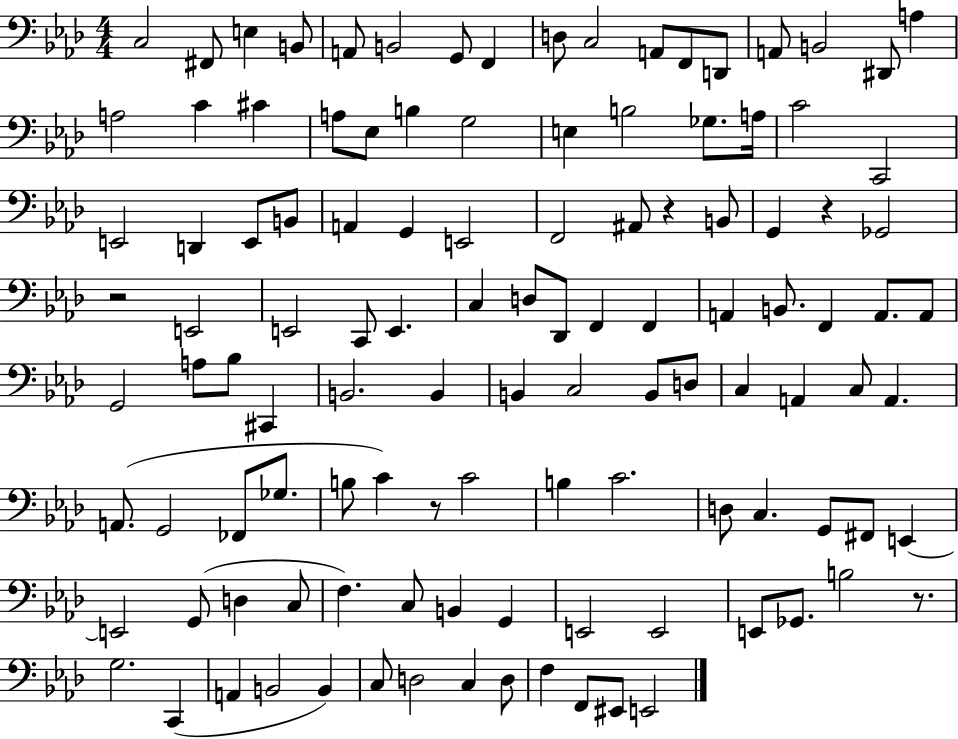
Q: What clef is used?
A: bass